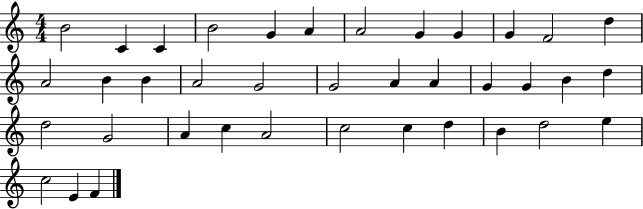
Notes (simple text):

B4/h C4/q C4/q B4/h G4/q A4/q A4/h G4/q G4/q G4/q F4/h D5/q A4/h B4/q B4/q A4/h G4/h G4/h A4/q A4/q G4/q G4/q B4/q D5/q D5/h G4/h A4/q C5/q A4/h C5/h C5/q D5/q B4/q D5/h E5/q C5/h E4/q F4/q